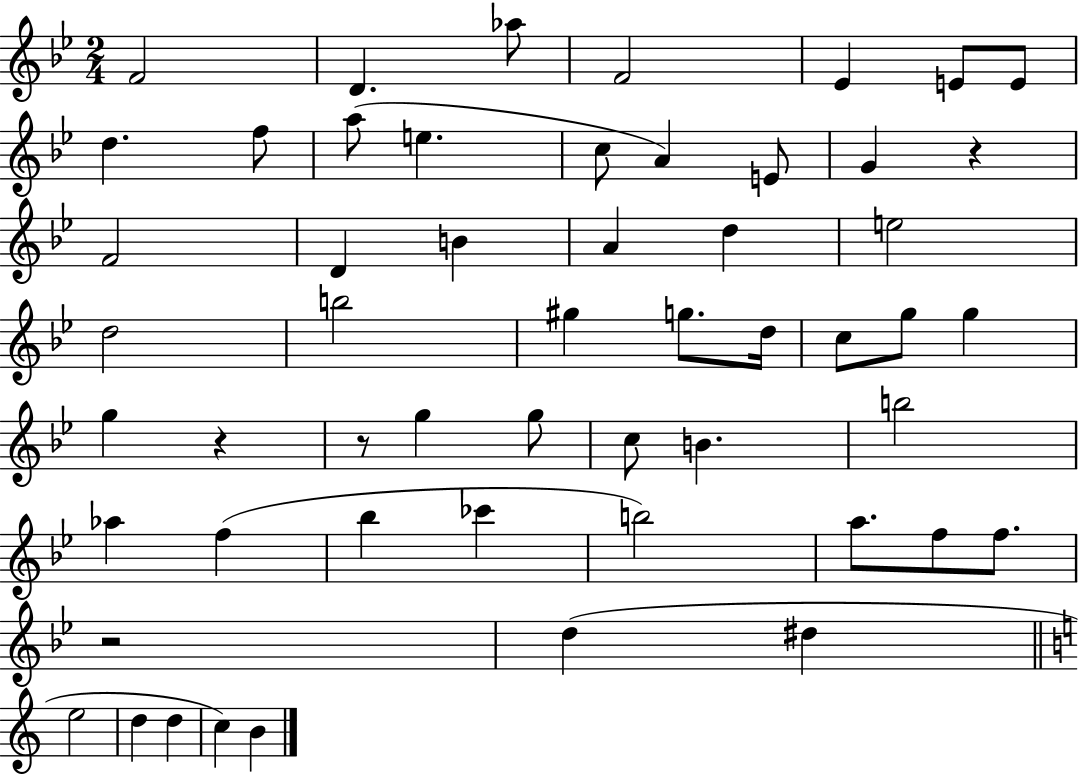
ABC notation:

X:1
T:
M:2/4
L:1/8
K:Bb
F4 | D3 _a | F4 | E2 =E =E |
d3 f | (a =e3 | c A2) =E | G2 z2 |
F4 | D2 =B2 | A2 d2 | =e4 |
d4 | =b4 | ^g2 =g3/2 d/2 | c g g2 |
g2 z2 | z g2 g | c =B3 | =b4 |
_a2 (f2 | b2 _c'2 | =b4) | a3/2 f f3/2 |
z4 | (d2 ^d2 ||
K:C
e4 | d2 d2 | c2) B2 |]